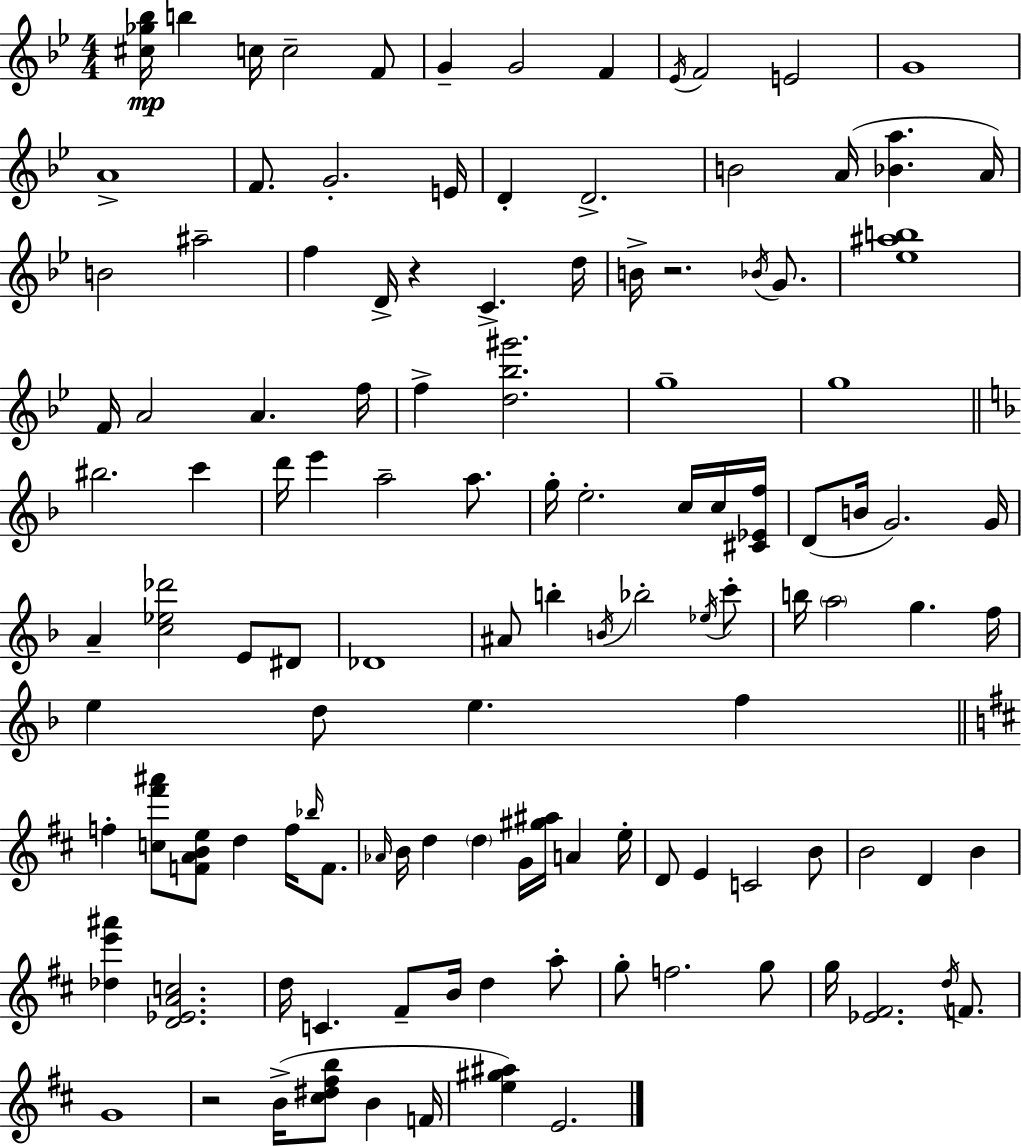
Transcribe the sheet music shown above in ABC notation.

X:1
T:
M:4/4
L:1/8
K:Gm
!mp![^c_gb]/2 =b2 =c/2 !tenuto!=c4 F | !tenuto!G2 G4 F2 | {/E/2} F4 =E4 | G8 |
!accent!A8 | F3/2 .G6 =E/2 | .D2 !accent!D6 | =B4 (A/2 [_Ba]3 A/2) |
=B4 !tenuto!^a4 | f2 !accent!D/2 z2 !accent!C3 d/2 | !accent!=B/2 z6 {/_B/2} G3/2 | [e^a=b]8 |
F/2 A4 A3 f/2 | !accent!f2 [db^g']6 | !tenuto!g8 | g8 ||
K:Dm
^b6 c'2 | d'/2 e'2 !tenuto!a4 a3/2 | .g/2 .e6 c/2 c/2 [^C_Ef]/2 | (D =B/2 G6) G/2 |
!tenuto!A2 [c_e_d']4 =E ^D | _D8 | ^A .=b2 {/=B/2} ._b4 {/_e/2} .c' | =b/2 a4 g3 f/2 |
e2 d e3 f2 ||
K:D
.=f2 [=c^f'^a'] [=F=ABe] d2 =f/2 {_b/2} =F3/2 | {_A/2} B/2 d2 d2 G/2 [^g^a]/2 =A2 .e/2 | D E2 =C4 B | B4 D2 B2 |
[_de'^a']2 [=D_E=A=c]6 | d/2 =C3 !tenuto!F B/2 d2 .a | .g =f6 g | g/2 [_EF]6 {/d/2} =F3/2 |
G8 | z4 (!accent!B/2 [c^dfb] B2 =F/2 | [e^g^a]2) E6 |]